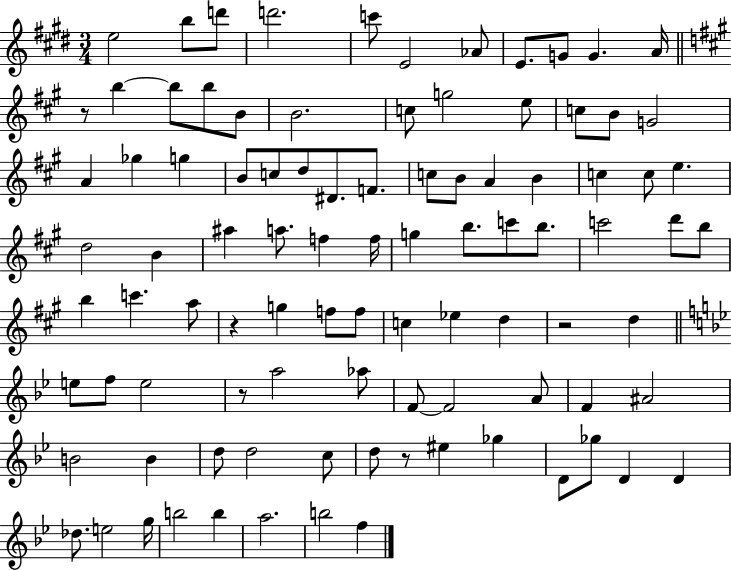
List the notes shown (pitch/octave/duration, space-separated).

E5/h B5/e D6/e D6/h. C6/e E4/h Ab4/e E4/e. G4/e G4/q. A4/s R/e B5/q B5/e B5/e B4/e B4/h. C5/e G5/h E5/e C5/e B4/e G4/h A4/q Gb5/q G5/q B4/e C5/e D5/e D#4/e. F4/e. C5/e B4/e A4/q B4/q C5/q C5/e E5/q. D5/h B4/q A#5/q A5/e. F5/q F5/s G5/q B5/e. C6/e B5/e. C6/h D6/e B5/e B5/q C6/q. A5/e R/q G5/q F5/e F5/e C5/q Eb5/q D5/q R/h D5/q E5/e F5/e E5/h R/e A5/h Ab5/e F4/e F4/h A4/e F4/q A#4/h B4/h B4/q D5/e D5/h C5/e D5/e R/e E#5/q Gb5/q D4/e Gb5/e D4/q D4/q Db5/e. E5/h G5/s B5/h B5/q A5/h. B5/h F5/q